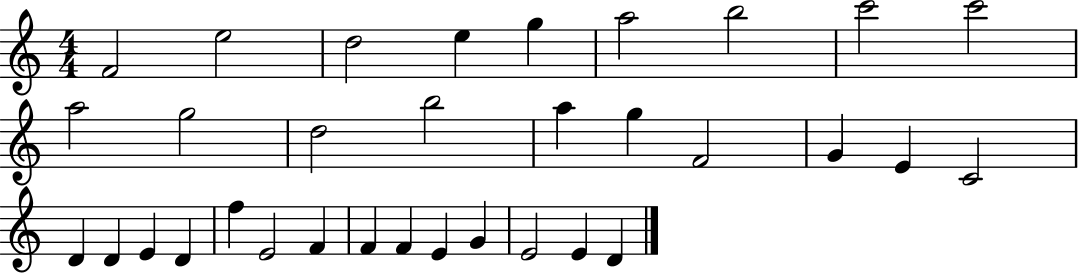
F4/h E5/h D5/h E5/q G5/q A5/h B5/h C6/h C6/h A5/h G5/h D5/h B5/h A5/q G5/q F4/h G4/q E4/q C4/h D4/q D4/q E4/q D4/q F5/q E4/h F4/q F4/q F4/q E4/q G4/q E4/h E4/q D4/q